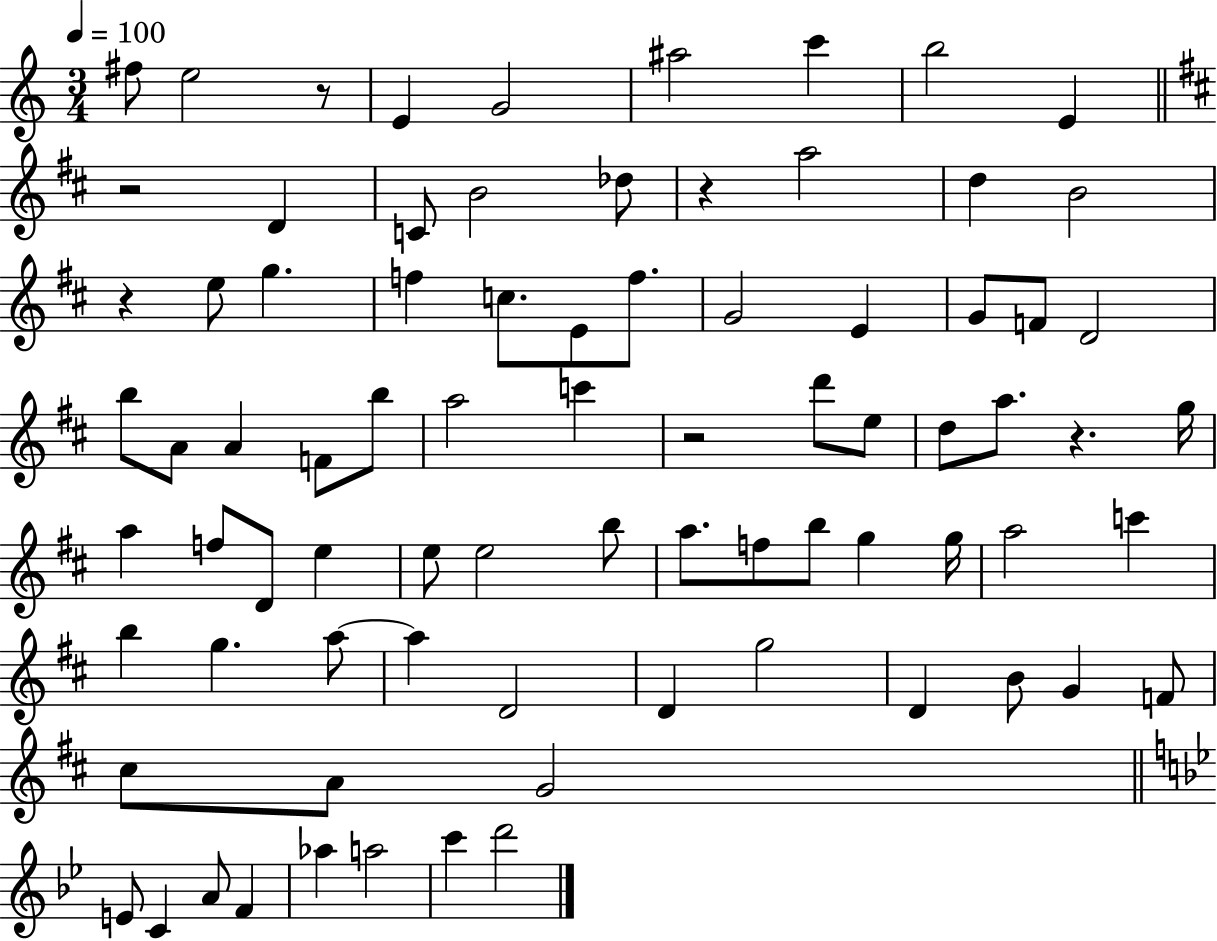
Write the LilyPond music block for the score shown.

{
  \clef treble
  \numericTimeSignature
  \time 3/4
  \key c \major
  \tempo 4 = 100
  fis''8 e''2 r8 | e'4 g'2 | ais''2 c'''4 | b''2 e'4 | \break \bar "||" \break \key b \minor r2 d'4 | c'8 b'2 des''8 | r4 a''2 | d''4 b'2 | \break r4 e''8 g''4. | f''4 c''8. e'8 f''8. | g'2 e'4 | g'8 f'8 d'2 | \break b''8 a'8 a'4 f'8 b''8 | a''2 c'''4 | r2 d'''8 e''8 | d''8 a''8. r4. g''16 | \break a''4 f''8 d'8 e''4 | e''8 e''2 b''8 | a''8. f''8 b''8 g''4 g''16 | a''2 c'''4 | \break b''4 g''4. a''8~ | a''4 d'2 | d'4 g''2 | d'4 b'8 g'4 f'8 | \break cis''8 a'8 g'2 | \bar "||" \break \key g \minor e'8 c'4 a'8 f'4 | aes''4 a''2 | c'''4 d'''2 | \bar "|."
}